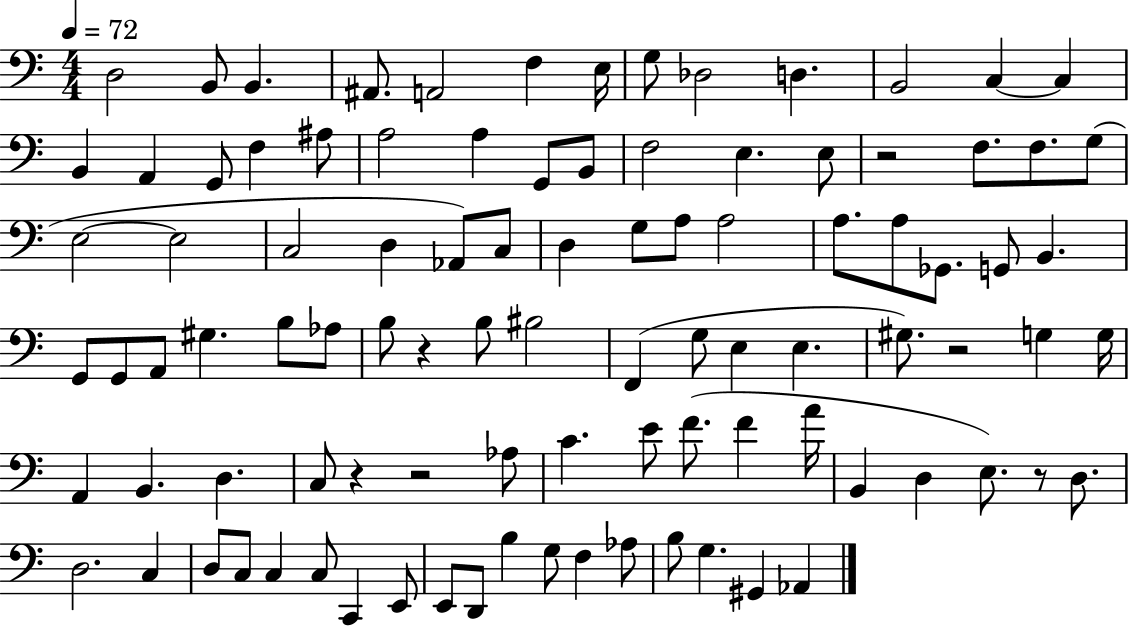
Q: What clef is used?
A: bass